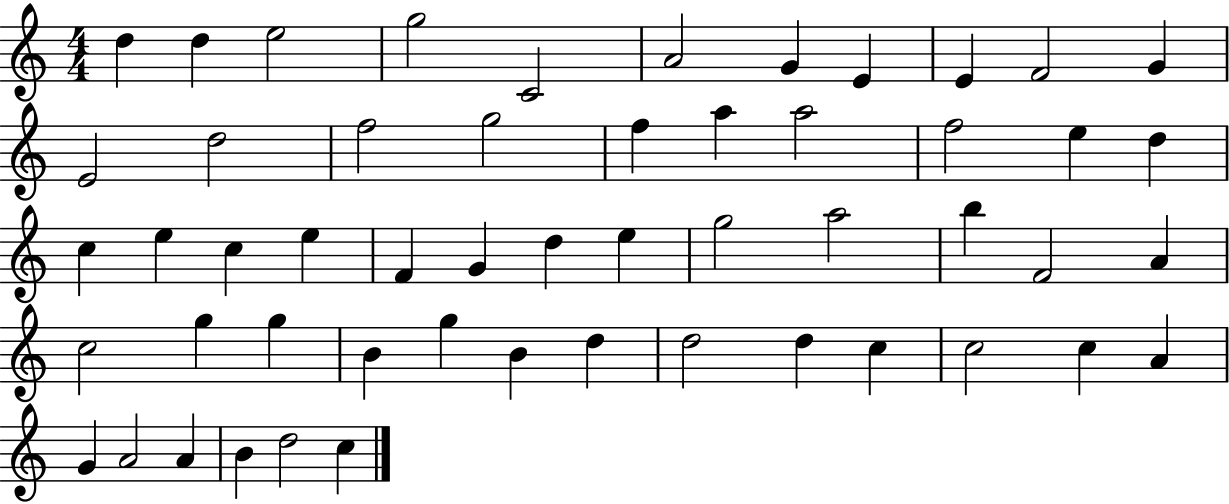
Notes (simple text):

D5/q D5/q E5/h G5/h C4/h A4/h G4/q E4/q E4/q F4/h G4/q E4/h D5/h F5/h G5/h F5/q A5/q A5/h F5/h E5/q D5/q C5/q E5/q C5/q E5/q F4/q G4/q D5/q E5/q G5/h A5/h B5/q F4/h A4/q C5/h G5/q G5/q B4/q G5/q B4/q D5/q D5/h D5/q C5/q C5/h C5/q A4/q G4/q A4/h A4/q B4/q D5/h C5/q